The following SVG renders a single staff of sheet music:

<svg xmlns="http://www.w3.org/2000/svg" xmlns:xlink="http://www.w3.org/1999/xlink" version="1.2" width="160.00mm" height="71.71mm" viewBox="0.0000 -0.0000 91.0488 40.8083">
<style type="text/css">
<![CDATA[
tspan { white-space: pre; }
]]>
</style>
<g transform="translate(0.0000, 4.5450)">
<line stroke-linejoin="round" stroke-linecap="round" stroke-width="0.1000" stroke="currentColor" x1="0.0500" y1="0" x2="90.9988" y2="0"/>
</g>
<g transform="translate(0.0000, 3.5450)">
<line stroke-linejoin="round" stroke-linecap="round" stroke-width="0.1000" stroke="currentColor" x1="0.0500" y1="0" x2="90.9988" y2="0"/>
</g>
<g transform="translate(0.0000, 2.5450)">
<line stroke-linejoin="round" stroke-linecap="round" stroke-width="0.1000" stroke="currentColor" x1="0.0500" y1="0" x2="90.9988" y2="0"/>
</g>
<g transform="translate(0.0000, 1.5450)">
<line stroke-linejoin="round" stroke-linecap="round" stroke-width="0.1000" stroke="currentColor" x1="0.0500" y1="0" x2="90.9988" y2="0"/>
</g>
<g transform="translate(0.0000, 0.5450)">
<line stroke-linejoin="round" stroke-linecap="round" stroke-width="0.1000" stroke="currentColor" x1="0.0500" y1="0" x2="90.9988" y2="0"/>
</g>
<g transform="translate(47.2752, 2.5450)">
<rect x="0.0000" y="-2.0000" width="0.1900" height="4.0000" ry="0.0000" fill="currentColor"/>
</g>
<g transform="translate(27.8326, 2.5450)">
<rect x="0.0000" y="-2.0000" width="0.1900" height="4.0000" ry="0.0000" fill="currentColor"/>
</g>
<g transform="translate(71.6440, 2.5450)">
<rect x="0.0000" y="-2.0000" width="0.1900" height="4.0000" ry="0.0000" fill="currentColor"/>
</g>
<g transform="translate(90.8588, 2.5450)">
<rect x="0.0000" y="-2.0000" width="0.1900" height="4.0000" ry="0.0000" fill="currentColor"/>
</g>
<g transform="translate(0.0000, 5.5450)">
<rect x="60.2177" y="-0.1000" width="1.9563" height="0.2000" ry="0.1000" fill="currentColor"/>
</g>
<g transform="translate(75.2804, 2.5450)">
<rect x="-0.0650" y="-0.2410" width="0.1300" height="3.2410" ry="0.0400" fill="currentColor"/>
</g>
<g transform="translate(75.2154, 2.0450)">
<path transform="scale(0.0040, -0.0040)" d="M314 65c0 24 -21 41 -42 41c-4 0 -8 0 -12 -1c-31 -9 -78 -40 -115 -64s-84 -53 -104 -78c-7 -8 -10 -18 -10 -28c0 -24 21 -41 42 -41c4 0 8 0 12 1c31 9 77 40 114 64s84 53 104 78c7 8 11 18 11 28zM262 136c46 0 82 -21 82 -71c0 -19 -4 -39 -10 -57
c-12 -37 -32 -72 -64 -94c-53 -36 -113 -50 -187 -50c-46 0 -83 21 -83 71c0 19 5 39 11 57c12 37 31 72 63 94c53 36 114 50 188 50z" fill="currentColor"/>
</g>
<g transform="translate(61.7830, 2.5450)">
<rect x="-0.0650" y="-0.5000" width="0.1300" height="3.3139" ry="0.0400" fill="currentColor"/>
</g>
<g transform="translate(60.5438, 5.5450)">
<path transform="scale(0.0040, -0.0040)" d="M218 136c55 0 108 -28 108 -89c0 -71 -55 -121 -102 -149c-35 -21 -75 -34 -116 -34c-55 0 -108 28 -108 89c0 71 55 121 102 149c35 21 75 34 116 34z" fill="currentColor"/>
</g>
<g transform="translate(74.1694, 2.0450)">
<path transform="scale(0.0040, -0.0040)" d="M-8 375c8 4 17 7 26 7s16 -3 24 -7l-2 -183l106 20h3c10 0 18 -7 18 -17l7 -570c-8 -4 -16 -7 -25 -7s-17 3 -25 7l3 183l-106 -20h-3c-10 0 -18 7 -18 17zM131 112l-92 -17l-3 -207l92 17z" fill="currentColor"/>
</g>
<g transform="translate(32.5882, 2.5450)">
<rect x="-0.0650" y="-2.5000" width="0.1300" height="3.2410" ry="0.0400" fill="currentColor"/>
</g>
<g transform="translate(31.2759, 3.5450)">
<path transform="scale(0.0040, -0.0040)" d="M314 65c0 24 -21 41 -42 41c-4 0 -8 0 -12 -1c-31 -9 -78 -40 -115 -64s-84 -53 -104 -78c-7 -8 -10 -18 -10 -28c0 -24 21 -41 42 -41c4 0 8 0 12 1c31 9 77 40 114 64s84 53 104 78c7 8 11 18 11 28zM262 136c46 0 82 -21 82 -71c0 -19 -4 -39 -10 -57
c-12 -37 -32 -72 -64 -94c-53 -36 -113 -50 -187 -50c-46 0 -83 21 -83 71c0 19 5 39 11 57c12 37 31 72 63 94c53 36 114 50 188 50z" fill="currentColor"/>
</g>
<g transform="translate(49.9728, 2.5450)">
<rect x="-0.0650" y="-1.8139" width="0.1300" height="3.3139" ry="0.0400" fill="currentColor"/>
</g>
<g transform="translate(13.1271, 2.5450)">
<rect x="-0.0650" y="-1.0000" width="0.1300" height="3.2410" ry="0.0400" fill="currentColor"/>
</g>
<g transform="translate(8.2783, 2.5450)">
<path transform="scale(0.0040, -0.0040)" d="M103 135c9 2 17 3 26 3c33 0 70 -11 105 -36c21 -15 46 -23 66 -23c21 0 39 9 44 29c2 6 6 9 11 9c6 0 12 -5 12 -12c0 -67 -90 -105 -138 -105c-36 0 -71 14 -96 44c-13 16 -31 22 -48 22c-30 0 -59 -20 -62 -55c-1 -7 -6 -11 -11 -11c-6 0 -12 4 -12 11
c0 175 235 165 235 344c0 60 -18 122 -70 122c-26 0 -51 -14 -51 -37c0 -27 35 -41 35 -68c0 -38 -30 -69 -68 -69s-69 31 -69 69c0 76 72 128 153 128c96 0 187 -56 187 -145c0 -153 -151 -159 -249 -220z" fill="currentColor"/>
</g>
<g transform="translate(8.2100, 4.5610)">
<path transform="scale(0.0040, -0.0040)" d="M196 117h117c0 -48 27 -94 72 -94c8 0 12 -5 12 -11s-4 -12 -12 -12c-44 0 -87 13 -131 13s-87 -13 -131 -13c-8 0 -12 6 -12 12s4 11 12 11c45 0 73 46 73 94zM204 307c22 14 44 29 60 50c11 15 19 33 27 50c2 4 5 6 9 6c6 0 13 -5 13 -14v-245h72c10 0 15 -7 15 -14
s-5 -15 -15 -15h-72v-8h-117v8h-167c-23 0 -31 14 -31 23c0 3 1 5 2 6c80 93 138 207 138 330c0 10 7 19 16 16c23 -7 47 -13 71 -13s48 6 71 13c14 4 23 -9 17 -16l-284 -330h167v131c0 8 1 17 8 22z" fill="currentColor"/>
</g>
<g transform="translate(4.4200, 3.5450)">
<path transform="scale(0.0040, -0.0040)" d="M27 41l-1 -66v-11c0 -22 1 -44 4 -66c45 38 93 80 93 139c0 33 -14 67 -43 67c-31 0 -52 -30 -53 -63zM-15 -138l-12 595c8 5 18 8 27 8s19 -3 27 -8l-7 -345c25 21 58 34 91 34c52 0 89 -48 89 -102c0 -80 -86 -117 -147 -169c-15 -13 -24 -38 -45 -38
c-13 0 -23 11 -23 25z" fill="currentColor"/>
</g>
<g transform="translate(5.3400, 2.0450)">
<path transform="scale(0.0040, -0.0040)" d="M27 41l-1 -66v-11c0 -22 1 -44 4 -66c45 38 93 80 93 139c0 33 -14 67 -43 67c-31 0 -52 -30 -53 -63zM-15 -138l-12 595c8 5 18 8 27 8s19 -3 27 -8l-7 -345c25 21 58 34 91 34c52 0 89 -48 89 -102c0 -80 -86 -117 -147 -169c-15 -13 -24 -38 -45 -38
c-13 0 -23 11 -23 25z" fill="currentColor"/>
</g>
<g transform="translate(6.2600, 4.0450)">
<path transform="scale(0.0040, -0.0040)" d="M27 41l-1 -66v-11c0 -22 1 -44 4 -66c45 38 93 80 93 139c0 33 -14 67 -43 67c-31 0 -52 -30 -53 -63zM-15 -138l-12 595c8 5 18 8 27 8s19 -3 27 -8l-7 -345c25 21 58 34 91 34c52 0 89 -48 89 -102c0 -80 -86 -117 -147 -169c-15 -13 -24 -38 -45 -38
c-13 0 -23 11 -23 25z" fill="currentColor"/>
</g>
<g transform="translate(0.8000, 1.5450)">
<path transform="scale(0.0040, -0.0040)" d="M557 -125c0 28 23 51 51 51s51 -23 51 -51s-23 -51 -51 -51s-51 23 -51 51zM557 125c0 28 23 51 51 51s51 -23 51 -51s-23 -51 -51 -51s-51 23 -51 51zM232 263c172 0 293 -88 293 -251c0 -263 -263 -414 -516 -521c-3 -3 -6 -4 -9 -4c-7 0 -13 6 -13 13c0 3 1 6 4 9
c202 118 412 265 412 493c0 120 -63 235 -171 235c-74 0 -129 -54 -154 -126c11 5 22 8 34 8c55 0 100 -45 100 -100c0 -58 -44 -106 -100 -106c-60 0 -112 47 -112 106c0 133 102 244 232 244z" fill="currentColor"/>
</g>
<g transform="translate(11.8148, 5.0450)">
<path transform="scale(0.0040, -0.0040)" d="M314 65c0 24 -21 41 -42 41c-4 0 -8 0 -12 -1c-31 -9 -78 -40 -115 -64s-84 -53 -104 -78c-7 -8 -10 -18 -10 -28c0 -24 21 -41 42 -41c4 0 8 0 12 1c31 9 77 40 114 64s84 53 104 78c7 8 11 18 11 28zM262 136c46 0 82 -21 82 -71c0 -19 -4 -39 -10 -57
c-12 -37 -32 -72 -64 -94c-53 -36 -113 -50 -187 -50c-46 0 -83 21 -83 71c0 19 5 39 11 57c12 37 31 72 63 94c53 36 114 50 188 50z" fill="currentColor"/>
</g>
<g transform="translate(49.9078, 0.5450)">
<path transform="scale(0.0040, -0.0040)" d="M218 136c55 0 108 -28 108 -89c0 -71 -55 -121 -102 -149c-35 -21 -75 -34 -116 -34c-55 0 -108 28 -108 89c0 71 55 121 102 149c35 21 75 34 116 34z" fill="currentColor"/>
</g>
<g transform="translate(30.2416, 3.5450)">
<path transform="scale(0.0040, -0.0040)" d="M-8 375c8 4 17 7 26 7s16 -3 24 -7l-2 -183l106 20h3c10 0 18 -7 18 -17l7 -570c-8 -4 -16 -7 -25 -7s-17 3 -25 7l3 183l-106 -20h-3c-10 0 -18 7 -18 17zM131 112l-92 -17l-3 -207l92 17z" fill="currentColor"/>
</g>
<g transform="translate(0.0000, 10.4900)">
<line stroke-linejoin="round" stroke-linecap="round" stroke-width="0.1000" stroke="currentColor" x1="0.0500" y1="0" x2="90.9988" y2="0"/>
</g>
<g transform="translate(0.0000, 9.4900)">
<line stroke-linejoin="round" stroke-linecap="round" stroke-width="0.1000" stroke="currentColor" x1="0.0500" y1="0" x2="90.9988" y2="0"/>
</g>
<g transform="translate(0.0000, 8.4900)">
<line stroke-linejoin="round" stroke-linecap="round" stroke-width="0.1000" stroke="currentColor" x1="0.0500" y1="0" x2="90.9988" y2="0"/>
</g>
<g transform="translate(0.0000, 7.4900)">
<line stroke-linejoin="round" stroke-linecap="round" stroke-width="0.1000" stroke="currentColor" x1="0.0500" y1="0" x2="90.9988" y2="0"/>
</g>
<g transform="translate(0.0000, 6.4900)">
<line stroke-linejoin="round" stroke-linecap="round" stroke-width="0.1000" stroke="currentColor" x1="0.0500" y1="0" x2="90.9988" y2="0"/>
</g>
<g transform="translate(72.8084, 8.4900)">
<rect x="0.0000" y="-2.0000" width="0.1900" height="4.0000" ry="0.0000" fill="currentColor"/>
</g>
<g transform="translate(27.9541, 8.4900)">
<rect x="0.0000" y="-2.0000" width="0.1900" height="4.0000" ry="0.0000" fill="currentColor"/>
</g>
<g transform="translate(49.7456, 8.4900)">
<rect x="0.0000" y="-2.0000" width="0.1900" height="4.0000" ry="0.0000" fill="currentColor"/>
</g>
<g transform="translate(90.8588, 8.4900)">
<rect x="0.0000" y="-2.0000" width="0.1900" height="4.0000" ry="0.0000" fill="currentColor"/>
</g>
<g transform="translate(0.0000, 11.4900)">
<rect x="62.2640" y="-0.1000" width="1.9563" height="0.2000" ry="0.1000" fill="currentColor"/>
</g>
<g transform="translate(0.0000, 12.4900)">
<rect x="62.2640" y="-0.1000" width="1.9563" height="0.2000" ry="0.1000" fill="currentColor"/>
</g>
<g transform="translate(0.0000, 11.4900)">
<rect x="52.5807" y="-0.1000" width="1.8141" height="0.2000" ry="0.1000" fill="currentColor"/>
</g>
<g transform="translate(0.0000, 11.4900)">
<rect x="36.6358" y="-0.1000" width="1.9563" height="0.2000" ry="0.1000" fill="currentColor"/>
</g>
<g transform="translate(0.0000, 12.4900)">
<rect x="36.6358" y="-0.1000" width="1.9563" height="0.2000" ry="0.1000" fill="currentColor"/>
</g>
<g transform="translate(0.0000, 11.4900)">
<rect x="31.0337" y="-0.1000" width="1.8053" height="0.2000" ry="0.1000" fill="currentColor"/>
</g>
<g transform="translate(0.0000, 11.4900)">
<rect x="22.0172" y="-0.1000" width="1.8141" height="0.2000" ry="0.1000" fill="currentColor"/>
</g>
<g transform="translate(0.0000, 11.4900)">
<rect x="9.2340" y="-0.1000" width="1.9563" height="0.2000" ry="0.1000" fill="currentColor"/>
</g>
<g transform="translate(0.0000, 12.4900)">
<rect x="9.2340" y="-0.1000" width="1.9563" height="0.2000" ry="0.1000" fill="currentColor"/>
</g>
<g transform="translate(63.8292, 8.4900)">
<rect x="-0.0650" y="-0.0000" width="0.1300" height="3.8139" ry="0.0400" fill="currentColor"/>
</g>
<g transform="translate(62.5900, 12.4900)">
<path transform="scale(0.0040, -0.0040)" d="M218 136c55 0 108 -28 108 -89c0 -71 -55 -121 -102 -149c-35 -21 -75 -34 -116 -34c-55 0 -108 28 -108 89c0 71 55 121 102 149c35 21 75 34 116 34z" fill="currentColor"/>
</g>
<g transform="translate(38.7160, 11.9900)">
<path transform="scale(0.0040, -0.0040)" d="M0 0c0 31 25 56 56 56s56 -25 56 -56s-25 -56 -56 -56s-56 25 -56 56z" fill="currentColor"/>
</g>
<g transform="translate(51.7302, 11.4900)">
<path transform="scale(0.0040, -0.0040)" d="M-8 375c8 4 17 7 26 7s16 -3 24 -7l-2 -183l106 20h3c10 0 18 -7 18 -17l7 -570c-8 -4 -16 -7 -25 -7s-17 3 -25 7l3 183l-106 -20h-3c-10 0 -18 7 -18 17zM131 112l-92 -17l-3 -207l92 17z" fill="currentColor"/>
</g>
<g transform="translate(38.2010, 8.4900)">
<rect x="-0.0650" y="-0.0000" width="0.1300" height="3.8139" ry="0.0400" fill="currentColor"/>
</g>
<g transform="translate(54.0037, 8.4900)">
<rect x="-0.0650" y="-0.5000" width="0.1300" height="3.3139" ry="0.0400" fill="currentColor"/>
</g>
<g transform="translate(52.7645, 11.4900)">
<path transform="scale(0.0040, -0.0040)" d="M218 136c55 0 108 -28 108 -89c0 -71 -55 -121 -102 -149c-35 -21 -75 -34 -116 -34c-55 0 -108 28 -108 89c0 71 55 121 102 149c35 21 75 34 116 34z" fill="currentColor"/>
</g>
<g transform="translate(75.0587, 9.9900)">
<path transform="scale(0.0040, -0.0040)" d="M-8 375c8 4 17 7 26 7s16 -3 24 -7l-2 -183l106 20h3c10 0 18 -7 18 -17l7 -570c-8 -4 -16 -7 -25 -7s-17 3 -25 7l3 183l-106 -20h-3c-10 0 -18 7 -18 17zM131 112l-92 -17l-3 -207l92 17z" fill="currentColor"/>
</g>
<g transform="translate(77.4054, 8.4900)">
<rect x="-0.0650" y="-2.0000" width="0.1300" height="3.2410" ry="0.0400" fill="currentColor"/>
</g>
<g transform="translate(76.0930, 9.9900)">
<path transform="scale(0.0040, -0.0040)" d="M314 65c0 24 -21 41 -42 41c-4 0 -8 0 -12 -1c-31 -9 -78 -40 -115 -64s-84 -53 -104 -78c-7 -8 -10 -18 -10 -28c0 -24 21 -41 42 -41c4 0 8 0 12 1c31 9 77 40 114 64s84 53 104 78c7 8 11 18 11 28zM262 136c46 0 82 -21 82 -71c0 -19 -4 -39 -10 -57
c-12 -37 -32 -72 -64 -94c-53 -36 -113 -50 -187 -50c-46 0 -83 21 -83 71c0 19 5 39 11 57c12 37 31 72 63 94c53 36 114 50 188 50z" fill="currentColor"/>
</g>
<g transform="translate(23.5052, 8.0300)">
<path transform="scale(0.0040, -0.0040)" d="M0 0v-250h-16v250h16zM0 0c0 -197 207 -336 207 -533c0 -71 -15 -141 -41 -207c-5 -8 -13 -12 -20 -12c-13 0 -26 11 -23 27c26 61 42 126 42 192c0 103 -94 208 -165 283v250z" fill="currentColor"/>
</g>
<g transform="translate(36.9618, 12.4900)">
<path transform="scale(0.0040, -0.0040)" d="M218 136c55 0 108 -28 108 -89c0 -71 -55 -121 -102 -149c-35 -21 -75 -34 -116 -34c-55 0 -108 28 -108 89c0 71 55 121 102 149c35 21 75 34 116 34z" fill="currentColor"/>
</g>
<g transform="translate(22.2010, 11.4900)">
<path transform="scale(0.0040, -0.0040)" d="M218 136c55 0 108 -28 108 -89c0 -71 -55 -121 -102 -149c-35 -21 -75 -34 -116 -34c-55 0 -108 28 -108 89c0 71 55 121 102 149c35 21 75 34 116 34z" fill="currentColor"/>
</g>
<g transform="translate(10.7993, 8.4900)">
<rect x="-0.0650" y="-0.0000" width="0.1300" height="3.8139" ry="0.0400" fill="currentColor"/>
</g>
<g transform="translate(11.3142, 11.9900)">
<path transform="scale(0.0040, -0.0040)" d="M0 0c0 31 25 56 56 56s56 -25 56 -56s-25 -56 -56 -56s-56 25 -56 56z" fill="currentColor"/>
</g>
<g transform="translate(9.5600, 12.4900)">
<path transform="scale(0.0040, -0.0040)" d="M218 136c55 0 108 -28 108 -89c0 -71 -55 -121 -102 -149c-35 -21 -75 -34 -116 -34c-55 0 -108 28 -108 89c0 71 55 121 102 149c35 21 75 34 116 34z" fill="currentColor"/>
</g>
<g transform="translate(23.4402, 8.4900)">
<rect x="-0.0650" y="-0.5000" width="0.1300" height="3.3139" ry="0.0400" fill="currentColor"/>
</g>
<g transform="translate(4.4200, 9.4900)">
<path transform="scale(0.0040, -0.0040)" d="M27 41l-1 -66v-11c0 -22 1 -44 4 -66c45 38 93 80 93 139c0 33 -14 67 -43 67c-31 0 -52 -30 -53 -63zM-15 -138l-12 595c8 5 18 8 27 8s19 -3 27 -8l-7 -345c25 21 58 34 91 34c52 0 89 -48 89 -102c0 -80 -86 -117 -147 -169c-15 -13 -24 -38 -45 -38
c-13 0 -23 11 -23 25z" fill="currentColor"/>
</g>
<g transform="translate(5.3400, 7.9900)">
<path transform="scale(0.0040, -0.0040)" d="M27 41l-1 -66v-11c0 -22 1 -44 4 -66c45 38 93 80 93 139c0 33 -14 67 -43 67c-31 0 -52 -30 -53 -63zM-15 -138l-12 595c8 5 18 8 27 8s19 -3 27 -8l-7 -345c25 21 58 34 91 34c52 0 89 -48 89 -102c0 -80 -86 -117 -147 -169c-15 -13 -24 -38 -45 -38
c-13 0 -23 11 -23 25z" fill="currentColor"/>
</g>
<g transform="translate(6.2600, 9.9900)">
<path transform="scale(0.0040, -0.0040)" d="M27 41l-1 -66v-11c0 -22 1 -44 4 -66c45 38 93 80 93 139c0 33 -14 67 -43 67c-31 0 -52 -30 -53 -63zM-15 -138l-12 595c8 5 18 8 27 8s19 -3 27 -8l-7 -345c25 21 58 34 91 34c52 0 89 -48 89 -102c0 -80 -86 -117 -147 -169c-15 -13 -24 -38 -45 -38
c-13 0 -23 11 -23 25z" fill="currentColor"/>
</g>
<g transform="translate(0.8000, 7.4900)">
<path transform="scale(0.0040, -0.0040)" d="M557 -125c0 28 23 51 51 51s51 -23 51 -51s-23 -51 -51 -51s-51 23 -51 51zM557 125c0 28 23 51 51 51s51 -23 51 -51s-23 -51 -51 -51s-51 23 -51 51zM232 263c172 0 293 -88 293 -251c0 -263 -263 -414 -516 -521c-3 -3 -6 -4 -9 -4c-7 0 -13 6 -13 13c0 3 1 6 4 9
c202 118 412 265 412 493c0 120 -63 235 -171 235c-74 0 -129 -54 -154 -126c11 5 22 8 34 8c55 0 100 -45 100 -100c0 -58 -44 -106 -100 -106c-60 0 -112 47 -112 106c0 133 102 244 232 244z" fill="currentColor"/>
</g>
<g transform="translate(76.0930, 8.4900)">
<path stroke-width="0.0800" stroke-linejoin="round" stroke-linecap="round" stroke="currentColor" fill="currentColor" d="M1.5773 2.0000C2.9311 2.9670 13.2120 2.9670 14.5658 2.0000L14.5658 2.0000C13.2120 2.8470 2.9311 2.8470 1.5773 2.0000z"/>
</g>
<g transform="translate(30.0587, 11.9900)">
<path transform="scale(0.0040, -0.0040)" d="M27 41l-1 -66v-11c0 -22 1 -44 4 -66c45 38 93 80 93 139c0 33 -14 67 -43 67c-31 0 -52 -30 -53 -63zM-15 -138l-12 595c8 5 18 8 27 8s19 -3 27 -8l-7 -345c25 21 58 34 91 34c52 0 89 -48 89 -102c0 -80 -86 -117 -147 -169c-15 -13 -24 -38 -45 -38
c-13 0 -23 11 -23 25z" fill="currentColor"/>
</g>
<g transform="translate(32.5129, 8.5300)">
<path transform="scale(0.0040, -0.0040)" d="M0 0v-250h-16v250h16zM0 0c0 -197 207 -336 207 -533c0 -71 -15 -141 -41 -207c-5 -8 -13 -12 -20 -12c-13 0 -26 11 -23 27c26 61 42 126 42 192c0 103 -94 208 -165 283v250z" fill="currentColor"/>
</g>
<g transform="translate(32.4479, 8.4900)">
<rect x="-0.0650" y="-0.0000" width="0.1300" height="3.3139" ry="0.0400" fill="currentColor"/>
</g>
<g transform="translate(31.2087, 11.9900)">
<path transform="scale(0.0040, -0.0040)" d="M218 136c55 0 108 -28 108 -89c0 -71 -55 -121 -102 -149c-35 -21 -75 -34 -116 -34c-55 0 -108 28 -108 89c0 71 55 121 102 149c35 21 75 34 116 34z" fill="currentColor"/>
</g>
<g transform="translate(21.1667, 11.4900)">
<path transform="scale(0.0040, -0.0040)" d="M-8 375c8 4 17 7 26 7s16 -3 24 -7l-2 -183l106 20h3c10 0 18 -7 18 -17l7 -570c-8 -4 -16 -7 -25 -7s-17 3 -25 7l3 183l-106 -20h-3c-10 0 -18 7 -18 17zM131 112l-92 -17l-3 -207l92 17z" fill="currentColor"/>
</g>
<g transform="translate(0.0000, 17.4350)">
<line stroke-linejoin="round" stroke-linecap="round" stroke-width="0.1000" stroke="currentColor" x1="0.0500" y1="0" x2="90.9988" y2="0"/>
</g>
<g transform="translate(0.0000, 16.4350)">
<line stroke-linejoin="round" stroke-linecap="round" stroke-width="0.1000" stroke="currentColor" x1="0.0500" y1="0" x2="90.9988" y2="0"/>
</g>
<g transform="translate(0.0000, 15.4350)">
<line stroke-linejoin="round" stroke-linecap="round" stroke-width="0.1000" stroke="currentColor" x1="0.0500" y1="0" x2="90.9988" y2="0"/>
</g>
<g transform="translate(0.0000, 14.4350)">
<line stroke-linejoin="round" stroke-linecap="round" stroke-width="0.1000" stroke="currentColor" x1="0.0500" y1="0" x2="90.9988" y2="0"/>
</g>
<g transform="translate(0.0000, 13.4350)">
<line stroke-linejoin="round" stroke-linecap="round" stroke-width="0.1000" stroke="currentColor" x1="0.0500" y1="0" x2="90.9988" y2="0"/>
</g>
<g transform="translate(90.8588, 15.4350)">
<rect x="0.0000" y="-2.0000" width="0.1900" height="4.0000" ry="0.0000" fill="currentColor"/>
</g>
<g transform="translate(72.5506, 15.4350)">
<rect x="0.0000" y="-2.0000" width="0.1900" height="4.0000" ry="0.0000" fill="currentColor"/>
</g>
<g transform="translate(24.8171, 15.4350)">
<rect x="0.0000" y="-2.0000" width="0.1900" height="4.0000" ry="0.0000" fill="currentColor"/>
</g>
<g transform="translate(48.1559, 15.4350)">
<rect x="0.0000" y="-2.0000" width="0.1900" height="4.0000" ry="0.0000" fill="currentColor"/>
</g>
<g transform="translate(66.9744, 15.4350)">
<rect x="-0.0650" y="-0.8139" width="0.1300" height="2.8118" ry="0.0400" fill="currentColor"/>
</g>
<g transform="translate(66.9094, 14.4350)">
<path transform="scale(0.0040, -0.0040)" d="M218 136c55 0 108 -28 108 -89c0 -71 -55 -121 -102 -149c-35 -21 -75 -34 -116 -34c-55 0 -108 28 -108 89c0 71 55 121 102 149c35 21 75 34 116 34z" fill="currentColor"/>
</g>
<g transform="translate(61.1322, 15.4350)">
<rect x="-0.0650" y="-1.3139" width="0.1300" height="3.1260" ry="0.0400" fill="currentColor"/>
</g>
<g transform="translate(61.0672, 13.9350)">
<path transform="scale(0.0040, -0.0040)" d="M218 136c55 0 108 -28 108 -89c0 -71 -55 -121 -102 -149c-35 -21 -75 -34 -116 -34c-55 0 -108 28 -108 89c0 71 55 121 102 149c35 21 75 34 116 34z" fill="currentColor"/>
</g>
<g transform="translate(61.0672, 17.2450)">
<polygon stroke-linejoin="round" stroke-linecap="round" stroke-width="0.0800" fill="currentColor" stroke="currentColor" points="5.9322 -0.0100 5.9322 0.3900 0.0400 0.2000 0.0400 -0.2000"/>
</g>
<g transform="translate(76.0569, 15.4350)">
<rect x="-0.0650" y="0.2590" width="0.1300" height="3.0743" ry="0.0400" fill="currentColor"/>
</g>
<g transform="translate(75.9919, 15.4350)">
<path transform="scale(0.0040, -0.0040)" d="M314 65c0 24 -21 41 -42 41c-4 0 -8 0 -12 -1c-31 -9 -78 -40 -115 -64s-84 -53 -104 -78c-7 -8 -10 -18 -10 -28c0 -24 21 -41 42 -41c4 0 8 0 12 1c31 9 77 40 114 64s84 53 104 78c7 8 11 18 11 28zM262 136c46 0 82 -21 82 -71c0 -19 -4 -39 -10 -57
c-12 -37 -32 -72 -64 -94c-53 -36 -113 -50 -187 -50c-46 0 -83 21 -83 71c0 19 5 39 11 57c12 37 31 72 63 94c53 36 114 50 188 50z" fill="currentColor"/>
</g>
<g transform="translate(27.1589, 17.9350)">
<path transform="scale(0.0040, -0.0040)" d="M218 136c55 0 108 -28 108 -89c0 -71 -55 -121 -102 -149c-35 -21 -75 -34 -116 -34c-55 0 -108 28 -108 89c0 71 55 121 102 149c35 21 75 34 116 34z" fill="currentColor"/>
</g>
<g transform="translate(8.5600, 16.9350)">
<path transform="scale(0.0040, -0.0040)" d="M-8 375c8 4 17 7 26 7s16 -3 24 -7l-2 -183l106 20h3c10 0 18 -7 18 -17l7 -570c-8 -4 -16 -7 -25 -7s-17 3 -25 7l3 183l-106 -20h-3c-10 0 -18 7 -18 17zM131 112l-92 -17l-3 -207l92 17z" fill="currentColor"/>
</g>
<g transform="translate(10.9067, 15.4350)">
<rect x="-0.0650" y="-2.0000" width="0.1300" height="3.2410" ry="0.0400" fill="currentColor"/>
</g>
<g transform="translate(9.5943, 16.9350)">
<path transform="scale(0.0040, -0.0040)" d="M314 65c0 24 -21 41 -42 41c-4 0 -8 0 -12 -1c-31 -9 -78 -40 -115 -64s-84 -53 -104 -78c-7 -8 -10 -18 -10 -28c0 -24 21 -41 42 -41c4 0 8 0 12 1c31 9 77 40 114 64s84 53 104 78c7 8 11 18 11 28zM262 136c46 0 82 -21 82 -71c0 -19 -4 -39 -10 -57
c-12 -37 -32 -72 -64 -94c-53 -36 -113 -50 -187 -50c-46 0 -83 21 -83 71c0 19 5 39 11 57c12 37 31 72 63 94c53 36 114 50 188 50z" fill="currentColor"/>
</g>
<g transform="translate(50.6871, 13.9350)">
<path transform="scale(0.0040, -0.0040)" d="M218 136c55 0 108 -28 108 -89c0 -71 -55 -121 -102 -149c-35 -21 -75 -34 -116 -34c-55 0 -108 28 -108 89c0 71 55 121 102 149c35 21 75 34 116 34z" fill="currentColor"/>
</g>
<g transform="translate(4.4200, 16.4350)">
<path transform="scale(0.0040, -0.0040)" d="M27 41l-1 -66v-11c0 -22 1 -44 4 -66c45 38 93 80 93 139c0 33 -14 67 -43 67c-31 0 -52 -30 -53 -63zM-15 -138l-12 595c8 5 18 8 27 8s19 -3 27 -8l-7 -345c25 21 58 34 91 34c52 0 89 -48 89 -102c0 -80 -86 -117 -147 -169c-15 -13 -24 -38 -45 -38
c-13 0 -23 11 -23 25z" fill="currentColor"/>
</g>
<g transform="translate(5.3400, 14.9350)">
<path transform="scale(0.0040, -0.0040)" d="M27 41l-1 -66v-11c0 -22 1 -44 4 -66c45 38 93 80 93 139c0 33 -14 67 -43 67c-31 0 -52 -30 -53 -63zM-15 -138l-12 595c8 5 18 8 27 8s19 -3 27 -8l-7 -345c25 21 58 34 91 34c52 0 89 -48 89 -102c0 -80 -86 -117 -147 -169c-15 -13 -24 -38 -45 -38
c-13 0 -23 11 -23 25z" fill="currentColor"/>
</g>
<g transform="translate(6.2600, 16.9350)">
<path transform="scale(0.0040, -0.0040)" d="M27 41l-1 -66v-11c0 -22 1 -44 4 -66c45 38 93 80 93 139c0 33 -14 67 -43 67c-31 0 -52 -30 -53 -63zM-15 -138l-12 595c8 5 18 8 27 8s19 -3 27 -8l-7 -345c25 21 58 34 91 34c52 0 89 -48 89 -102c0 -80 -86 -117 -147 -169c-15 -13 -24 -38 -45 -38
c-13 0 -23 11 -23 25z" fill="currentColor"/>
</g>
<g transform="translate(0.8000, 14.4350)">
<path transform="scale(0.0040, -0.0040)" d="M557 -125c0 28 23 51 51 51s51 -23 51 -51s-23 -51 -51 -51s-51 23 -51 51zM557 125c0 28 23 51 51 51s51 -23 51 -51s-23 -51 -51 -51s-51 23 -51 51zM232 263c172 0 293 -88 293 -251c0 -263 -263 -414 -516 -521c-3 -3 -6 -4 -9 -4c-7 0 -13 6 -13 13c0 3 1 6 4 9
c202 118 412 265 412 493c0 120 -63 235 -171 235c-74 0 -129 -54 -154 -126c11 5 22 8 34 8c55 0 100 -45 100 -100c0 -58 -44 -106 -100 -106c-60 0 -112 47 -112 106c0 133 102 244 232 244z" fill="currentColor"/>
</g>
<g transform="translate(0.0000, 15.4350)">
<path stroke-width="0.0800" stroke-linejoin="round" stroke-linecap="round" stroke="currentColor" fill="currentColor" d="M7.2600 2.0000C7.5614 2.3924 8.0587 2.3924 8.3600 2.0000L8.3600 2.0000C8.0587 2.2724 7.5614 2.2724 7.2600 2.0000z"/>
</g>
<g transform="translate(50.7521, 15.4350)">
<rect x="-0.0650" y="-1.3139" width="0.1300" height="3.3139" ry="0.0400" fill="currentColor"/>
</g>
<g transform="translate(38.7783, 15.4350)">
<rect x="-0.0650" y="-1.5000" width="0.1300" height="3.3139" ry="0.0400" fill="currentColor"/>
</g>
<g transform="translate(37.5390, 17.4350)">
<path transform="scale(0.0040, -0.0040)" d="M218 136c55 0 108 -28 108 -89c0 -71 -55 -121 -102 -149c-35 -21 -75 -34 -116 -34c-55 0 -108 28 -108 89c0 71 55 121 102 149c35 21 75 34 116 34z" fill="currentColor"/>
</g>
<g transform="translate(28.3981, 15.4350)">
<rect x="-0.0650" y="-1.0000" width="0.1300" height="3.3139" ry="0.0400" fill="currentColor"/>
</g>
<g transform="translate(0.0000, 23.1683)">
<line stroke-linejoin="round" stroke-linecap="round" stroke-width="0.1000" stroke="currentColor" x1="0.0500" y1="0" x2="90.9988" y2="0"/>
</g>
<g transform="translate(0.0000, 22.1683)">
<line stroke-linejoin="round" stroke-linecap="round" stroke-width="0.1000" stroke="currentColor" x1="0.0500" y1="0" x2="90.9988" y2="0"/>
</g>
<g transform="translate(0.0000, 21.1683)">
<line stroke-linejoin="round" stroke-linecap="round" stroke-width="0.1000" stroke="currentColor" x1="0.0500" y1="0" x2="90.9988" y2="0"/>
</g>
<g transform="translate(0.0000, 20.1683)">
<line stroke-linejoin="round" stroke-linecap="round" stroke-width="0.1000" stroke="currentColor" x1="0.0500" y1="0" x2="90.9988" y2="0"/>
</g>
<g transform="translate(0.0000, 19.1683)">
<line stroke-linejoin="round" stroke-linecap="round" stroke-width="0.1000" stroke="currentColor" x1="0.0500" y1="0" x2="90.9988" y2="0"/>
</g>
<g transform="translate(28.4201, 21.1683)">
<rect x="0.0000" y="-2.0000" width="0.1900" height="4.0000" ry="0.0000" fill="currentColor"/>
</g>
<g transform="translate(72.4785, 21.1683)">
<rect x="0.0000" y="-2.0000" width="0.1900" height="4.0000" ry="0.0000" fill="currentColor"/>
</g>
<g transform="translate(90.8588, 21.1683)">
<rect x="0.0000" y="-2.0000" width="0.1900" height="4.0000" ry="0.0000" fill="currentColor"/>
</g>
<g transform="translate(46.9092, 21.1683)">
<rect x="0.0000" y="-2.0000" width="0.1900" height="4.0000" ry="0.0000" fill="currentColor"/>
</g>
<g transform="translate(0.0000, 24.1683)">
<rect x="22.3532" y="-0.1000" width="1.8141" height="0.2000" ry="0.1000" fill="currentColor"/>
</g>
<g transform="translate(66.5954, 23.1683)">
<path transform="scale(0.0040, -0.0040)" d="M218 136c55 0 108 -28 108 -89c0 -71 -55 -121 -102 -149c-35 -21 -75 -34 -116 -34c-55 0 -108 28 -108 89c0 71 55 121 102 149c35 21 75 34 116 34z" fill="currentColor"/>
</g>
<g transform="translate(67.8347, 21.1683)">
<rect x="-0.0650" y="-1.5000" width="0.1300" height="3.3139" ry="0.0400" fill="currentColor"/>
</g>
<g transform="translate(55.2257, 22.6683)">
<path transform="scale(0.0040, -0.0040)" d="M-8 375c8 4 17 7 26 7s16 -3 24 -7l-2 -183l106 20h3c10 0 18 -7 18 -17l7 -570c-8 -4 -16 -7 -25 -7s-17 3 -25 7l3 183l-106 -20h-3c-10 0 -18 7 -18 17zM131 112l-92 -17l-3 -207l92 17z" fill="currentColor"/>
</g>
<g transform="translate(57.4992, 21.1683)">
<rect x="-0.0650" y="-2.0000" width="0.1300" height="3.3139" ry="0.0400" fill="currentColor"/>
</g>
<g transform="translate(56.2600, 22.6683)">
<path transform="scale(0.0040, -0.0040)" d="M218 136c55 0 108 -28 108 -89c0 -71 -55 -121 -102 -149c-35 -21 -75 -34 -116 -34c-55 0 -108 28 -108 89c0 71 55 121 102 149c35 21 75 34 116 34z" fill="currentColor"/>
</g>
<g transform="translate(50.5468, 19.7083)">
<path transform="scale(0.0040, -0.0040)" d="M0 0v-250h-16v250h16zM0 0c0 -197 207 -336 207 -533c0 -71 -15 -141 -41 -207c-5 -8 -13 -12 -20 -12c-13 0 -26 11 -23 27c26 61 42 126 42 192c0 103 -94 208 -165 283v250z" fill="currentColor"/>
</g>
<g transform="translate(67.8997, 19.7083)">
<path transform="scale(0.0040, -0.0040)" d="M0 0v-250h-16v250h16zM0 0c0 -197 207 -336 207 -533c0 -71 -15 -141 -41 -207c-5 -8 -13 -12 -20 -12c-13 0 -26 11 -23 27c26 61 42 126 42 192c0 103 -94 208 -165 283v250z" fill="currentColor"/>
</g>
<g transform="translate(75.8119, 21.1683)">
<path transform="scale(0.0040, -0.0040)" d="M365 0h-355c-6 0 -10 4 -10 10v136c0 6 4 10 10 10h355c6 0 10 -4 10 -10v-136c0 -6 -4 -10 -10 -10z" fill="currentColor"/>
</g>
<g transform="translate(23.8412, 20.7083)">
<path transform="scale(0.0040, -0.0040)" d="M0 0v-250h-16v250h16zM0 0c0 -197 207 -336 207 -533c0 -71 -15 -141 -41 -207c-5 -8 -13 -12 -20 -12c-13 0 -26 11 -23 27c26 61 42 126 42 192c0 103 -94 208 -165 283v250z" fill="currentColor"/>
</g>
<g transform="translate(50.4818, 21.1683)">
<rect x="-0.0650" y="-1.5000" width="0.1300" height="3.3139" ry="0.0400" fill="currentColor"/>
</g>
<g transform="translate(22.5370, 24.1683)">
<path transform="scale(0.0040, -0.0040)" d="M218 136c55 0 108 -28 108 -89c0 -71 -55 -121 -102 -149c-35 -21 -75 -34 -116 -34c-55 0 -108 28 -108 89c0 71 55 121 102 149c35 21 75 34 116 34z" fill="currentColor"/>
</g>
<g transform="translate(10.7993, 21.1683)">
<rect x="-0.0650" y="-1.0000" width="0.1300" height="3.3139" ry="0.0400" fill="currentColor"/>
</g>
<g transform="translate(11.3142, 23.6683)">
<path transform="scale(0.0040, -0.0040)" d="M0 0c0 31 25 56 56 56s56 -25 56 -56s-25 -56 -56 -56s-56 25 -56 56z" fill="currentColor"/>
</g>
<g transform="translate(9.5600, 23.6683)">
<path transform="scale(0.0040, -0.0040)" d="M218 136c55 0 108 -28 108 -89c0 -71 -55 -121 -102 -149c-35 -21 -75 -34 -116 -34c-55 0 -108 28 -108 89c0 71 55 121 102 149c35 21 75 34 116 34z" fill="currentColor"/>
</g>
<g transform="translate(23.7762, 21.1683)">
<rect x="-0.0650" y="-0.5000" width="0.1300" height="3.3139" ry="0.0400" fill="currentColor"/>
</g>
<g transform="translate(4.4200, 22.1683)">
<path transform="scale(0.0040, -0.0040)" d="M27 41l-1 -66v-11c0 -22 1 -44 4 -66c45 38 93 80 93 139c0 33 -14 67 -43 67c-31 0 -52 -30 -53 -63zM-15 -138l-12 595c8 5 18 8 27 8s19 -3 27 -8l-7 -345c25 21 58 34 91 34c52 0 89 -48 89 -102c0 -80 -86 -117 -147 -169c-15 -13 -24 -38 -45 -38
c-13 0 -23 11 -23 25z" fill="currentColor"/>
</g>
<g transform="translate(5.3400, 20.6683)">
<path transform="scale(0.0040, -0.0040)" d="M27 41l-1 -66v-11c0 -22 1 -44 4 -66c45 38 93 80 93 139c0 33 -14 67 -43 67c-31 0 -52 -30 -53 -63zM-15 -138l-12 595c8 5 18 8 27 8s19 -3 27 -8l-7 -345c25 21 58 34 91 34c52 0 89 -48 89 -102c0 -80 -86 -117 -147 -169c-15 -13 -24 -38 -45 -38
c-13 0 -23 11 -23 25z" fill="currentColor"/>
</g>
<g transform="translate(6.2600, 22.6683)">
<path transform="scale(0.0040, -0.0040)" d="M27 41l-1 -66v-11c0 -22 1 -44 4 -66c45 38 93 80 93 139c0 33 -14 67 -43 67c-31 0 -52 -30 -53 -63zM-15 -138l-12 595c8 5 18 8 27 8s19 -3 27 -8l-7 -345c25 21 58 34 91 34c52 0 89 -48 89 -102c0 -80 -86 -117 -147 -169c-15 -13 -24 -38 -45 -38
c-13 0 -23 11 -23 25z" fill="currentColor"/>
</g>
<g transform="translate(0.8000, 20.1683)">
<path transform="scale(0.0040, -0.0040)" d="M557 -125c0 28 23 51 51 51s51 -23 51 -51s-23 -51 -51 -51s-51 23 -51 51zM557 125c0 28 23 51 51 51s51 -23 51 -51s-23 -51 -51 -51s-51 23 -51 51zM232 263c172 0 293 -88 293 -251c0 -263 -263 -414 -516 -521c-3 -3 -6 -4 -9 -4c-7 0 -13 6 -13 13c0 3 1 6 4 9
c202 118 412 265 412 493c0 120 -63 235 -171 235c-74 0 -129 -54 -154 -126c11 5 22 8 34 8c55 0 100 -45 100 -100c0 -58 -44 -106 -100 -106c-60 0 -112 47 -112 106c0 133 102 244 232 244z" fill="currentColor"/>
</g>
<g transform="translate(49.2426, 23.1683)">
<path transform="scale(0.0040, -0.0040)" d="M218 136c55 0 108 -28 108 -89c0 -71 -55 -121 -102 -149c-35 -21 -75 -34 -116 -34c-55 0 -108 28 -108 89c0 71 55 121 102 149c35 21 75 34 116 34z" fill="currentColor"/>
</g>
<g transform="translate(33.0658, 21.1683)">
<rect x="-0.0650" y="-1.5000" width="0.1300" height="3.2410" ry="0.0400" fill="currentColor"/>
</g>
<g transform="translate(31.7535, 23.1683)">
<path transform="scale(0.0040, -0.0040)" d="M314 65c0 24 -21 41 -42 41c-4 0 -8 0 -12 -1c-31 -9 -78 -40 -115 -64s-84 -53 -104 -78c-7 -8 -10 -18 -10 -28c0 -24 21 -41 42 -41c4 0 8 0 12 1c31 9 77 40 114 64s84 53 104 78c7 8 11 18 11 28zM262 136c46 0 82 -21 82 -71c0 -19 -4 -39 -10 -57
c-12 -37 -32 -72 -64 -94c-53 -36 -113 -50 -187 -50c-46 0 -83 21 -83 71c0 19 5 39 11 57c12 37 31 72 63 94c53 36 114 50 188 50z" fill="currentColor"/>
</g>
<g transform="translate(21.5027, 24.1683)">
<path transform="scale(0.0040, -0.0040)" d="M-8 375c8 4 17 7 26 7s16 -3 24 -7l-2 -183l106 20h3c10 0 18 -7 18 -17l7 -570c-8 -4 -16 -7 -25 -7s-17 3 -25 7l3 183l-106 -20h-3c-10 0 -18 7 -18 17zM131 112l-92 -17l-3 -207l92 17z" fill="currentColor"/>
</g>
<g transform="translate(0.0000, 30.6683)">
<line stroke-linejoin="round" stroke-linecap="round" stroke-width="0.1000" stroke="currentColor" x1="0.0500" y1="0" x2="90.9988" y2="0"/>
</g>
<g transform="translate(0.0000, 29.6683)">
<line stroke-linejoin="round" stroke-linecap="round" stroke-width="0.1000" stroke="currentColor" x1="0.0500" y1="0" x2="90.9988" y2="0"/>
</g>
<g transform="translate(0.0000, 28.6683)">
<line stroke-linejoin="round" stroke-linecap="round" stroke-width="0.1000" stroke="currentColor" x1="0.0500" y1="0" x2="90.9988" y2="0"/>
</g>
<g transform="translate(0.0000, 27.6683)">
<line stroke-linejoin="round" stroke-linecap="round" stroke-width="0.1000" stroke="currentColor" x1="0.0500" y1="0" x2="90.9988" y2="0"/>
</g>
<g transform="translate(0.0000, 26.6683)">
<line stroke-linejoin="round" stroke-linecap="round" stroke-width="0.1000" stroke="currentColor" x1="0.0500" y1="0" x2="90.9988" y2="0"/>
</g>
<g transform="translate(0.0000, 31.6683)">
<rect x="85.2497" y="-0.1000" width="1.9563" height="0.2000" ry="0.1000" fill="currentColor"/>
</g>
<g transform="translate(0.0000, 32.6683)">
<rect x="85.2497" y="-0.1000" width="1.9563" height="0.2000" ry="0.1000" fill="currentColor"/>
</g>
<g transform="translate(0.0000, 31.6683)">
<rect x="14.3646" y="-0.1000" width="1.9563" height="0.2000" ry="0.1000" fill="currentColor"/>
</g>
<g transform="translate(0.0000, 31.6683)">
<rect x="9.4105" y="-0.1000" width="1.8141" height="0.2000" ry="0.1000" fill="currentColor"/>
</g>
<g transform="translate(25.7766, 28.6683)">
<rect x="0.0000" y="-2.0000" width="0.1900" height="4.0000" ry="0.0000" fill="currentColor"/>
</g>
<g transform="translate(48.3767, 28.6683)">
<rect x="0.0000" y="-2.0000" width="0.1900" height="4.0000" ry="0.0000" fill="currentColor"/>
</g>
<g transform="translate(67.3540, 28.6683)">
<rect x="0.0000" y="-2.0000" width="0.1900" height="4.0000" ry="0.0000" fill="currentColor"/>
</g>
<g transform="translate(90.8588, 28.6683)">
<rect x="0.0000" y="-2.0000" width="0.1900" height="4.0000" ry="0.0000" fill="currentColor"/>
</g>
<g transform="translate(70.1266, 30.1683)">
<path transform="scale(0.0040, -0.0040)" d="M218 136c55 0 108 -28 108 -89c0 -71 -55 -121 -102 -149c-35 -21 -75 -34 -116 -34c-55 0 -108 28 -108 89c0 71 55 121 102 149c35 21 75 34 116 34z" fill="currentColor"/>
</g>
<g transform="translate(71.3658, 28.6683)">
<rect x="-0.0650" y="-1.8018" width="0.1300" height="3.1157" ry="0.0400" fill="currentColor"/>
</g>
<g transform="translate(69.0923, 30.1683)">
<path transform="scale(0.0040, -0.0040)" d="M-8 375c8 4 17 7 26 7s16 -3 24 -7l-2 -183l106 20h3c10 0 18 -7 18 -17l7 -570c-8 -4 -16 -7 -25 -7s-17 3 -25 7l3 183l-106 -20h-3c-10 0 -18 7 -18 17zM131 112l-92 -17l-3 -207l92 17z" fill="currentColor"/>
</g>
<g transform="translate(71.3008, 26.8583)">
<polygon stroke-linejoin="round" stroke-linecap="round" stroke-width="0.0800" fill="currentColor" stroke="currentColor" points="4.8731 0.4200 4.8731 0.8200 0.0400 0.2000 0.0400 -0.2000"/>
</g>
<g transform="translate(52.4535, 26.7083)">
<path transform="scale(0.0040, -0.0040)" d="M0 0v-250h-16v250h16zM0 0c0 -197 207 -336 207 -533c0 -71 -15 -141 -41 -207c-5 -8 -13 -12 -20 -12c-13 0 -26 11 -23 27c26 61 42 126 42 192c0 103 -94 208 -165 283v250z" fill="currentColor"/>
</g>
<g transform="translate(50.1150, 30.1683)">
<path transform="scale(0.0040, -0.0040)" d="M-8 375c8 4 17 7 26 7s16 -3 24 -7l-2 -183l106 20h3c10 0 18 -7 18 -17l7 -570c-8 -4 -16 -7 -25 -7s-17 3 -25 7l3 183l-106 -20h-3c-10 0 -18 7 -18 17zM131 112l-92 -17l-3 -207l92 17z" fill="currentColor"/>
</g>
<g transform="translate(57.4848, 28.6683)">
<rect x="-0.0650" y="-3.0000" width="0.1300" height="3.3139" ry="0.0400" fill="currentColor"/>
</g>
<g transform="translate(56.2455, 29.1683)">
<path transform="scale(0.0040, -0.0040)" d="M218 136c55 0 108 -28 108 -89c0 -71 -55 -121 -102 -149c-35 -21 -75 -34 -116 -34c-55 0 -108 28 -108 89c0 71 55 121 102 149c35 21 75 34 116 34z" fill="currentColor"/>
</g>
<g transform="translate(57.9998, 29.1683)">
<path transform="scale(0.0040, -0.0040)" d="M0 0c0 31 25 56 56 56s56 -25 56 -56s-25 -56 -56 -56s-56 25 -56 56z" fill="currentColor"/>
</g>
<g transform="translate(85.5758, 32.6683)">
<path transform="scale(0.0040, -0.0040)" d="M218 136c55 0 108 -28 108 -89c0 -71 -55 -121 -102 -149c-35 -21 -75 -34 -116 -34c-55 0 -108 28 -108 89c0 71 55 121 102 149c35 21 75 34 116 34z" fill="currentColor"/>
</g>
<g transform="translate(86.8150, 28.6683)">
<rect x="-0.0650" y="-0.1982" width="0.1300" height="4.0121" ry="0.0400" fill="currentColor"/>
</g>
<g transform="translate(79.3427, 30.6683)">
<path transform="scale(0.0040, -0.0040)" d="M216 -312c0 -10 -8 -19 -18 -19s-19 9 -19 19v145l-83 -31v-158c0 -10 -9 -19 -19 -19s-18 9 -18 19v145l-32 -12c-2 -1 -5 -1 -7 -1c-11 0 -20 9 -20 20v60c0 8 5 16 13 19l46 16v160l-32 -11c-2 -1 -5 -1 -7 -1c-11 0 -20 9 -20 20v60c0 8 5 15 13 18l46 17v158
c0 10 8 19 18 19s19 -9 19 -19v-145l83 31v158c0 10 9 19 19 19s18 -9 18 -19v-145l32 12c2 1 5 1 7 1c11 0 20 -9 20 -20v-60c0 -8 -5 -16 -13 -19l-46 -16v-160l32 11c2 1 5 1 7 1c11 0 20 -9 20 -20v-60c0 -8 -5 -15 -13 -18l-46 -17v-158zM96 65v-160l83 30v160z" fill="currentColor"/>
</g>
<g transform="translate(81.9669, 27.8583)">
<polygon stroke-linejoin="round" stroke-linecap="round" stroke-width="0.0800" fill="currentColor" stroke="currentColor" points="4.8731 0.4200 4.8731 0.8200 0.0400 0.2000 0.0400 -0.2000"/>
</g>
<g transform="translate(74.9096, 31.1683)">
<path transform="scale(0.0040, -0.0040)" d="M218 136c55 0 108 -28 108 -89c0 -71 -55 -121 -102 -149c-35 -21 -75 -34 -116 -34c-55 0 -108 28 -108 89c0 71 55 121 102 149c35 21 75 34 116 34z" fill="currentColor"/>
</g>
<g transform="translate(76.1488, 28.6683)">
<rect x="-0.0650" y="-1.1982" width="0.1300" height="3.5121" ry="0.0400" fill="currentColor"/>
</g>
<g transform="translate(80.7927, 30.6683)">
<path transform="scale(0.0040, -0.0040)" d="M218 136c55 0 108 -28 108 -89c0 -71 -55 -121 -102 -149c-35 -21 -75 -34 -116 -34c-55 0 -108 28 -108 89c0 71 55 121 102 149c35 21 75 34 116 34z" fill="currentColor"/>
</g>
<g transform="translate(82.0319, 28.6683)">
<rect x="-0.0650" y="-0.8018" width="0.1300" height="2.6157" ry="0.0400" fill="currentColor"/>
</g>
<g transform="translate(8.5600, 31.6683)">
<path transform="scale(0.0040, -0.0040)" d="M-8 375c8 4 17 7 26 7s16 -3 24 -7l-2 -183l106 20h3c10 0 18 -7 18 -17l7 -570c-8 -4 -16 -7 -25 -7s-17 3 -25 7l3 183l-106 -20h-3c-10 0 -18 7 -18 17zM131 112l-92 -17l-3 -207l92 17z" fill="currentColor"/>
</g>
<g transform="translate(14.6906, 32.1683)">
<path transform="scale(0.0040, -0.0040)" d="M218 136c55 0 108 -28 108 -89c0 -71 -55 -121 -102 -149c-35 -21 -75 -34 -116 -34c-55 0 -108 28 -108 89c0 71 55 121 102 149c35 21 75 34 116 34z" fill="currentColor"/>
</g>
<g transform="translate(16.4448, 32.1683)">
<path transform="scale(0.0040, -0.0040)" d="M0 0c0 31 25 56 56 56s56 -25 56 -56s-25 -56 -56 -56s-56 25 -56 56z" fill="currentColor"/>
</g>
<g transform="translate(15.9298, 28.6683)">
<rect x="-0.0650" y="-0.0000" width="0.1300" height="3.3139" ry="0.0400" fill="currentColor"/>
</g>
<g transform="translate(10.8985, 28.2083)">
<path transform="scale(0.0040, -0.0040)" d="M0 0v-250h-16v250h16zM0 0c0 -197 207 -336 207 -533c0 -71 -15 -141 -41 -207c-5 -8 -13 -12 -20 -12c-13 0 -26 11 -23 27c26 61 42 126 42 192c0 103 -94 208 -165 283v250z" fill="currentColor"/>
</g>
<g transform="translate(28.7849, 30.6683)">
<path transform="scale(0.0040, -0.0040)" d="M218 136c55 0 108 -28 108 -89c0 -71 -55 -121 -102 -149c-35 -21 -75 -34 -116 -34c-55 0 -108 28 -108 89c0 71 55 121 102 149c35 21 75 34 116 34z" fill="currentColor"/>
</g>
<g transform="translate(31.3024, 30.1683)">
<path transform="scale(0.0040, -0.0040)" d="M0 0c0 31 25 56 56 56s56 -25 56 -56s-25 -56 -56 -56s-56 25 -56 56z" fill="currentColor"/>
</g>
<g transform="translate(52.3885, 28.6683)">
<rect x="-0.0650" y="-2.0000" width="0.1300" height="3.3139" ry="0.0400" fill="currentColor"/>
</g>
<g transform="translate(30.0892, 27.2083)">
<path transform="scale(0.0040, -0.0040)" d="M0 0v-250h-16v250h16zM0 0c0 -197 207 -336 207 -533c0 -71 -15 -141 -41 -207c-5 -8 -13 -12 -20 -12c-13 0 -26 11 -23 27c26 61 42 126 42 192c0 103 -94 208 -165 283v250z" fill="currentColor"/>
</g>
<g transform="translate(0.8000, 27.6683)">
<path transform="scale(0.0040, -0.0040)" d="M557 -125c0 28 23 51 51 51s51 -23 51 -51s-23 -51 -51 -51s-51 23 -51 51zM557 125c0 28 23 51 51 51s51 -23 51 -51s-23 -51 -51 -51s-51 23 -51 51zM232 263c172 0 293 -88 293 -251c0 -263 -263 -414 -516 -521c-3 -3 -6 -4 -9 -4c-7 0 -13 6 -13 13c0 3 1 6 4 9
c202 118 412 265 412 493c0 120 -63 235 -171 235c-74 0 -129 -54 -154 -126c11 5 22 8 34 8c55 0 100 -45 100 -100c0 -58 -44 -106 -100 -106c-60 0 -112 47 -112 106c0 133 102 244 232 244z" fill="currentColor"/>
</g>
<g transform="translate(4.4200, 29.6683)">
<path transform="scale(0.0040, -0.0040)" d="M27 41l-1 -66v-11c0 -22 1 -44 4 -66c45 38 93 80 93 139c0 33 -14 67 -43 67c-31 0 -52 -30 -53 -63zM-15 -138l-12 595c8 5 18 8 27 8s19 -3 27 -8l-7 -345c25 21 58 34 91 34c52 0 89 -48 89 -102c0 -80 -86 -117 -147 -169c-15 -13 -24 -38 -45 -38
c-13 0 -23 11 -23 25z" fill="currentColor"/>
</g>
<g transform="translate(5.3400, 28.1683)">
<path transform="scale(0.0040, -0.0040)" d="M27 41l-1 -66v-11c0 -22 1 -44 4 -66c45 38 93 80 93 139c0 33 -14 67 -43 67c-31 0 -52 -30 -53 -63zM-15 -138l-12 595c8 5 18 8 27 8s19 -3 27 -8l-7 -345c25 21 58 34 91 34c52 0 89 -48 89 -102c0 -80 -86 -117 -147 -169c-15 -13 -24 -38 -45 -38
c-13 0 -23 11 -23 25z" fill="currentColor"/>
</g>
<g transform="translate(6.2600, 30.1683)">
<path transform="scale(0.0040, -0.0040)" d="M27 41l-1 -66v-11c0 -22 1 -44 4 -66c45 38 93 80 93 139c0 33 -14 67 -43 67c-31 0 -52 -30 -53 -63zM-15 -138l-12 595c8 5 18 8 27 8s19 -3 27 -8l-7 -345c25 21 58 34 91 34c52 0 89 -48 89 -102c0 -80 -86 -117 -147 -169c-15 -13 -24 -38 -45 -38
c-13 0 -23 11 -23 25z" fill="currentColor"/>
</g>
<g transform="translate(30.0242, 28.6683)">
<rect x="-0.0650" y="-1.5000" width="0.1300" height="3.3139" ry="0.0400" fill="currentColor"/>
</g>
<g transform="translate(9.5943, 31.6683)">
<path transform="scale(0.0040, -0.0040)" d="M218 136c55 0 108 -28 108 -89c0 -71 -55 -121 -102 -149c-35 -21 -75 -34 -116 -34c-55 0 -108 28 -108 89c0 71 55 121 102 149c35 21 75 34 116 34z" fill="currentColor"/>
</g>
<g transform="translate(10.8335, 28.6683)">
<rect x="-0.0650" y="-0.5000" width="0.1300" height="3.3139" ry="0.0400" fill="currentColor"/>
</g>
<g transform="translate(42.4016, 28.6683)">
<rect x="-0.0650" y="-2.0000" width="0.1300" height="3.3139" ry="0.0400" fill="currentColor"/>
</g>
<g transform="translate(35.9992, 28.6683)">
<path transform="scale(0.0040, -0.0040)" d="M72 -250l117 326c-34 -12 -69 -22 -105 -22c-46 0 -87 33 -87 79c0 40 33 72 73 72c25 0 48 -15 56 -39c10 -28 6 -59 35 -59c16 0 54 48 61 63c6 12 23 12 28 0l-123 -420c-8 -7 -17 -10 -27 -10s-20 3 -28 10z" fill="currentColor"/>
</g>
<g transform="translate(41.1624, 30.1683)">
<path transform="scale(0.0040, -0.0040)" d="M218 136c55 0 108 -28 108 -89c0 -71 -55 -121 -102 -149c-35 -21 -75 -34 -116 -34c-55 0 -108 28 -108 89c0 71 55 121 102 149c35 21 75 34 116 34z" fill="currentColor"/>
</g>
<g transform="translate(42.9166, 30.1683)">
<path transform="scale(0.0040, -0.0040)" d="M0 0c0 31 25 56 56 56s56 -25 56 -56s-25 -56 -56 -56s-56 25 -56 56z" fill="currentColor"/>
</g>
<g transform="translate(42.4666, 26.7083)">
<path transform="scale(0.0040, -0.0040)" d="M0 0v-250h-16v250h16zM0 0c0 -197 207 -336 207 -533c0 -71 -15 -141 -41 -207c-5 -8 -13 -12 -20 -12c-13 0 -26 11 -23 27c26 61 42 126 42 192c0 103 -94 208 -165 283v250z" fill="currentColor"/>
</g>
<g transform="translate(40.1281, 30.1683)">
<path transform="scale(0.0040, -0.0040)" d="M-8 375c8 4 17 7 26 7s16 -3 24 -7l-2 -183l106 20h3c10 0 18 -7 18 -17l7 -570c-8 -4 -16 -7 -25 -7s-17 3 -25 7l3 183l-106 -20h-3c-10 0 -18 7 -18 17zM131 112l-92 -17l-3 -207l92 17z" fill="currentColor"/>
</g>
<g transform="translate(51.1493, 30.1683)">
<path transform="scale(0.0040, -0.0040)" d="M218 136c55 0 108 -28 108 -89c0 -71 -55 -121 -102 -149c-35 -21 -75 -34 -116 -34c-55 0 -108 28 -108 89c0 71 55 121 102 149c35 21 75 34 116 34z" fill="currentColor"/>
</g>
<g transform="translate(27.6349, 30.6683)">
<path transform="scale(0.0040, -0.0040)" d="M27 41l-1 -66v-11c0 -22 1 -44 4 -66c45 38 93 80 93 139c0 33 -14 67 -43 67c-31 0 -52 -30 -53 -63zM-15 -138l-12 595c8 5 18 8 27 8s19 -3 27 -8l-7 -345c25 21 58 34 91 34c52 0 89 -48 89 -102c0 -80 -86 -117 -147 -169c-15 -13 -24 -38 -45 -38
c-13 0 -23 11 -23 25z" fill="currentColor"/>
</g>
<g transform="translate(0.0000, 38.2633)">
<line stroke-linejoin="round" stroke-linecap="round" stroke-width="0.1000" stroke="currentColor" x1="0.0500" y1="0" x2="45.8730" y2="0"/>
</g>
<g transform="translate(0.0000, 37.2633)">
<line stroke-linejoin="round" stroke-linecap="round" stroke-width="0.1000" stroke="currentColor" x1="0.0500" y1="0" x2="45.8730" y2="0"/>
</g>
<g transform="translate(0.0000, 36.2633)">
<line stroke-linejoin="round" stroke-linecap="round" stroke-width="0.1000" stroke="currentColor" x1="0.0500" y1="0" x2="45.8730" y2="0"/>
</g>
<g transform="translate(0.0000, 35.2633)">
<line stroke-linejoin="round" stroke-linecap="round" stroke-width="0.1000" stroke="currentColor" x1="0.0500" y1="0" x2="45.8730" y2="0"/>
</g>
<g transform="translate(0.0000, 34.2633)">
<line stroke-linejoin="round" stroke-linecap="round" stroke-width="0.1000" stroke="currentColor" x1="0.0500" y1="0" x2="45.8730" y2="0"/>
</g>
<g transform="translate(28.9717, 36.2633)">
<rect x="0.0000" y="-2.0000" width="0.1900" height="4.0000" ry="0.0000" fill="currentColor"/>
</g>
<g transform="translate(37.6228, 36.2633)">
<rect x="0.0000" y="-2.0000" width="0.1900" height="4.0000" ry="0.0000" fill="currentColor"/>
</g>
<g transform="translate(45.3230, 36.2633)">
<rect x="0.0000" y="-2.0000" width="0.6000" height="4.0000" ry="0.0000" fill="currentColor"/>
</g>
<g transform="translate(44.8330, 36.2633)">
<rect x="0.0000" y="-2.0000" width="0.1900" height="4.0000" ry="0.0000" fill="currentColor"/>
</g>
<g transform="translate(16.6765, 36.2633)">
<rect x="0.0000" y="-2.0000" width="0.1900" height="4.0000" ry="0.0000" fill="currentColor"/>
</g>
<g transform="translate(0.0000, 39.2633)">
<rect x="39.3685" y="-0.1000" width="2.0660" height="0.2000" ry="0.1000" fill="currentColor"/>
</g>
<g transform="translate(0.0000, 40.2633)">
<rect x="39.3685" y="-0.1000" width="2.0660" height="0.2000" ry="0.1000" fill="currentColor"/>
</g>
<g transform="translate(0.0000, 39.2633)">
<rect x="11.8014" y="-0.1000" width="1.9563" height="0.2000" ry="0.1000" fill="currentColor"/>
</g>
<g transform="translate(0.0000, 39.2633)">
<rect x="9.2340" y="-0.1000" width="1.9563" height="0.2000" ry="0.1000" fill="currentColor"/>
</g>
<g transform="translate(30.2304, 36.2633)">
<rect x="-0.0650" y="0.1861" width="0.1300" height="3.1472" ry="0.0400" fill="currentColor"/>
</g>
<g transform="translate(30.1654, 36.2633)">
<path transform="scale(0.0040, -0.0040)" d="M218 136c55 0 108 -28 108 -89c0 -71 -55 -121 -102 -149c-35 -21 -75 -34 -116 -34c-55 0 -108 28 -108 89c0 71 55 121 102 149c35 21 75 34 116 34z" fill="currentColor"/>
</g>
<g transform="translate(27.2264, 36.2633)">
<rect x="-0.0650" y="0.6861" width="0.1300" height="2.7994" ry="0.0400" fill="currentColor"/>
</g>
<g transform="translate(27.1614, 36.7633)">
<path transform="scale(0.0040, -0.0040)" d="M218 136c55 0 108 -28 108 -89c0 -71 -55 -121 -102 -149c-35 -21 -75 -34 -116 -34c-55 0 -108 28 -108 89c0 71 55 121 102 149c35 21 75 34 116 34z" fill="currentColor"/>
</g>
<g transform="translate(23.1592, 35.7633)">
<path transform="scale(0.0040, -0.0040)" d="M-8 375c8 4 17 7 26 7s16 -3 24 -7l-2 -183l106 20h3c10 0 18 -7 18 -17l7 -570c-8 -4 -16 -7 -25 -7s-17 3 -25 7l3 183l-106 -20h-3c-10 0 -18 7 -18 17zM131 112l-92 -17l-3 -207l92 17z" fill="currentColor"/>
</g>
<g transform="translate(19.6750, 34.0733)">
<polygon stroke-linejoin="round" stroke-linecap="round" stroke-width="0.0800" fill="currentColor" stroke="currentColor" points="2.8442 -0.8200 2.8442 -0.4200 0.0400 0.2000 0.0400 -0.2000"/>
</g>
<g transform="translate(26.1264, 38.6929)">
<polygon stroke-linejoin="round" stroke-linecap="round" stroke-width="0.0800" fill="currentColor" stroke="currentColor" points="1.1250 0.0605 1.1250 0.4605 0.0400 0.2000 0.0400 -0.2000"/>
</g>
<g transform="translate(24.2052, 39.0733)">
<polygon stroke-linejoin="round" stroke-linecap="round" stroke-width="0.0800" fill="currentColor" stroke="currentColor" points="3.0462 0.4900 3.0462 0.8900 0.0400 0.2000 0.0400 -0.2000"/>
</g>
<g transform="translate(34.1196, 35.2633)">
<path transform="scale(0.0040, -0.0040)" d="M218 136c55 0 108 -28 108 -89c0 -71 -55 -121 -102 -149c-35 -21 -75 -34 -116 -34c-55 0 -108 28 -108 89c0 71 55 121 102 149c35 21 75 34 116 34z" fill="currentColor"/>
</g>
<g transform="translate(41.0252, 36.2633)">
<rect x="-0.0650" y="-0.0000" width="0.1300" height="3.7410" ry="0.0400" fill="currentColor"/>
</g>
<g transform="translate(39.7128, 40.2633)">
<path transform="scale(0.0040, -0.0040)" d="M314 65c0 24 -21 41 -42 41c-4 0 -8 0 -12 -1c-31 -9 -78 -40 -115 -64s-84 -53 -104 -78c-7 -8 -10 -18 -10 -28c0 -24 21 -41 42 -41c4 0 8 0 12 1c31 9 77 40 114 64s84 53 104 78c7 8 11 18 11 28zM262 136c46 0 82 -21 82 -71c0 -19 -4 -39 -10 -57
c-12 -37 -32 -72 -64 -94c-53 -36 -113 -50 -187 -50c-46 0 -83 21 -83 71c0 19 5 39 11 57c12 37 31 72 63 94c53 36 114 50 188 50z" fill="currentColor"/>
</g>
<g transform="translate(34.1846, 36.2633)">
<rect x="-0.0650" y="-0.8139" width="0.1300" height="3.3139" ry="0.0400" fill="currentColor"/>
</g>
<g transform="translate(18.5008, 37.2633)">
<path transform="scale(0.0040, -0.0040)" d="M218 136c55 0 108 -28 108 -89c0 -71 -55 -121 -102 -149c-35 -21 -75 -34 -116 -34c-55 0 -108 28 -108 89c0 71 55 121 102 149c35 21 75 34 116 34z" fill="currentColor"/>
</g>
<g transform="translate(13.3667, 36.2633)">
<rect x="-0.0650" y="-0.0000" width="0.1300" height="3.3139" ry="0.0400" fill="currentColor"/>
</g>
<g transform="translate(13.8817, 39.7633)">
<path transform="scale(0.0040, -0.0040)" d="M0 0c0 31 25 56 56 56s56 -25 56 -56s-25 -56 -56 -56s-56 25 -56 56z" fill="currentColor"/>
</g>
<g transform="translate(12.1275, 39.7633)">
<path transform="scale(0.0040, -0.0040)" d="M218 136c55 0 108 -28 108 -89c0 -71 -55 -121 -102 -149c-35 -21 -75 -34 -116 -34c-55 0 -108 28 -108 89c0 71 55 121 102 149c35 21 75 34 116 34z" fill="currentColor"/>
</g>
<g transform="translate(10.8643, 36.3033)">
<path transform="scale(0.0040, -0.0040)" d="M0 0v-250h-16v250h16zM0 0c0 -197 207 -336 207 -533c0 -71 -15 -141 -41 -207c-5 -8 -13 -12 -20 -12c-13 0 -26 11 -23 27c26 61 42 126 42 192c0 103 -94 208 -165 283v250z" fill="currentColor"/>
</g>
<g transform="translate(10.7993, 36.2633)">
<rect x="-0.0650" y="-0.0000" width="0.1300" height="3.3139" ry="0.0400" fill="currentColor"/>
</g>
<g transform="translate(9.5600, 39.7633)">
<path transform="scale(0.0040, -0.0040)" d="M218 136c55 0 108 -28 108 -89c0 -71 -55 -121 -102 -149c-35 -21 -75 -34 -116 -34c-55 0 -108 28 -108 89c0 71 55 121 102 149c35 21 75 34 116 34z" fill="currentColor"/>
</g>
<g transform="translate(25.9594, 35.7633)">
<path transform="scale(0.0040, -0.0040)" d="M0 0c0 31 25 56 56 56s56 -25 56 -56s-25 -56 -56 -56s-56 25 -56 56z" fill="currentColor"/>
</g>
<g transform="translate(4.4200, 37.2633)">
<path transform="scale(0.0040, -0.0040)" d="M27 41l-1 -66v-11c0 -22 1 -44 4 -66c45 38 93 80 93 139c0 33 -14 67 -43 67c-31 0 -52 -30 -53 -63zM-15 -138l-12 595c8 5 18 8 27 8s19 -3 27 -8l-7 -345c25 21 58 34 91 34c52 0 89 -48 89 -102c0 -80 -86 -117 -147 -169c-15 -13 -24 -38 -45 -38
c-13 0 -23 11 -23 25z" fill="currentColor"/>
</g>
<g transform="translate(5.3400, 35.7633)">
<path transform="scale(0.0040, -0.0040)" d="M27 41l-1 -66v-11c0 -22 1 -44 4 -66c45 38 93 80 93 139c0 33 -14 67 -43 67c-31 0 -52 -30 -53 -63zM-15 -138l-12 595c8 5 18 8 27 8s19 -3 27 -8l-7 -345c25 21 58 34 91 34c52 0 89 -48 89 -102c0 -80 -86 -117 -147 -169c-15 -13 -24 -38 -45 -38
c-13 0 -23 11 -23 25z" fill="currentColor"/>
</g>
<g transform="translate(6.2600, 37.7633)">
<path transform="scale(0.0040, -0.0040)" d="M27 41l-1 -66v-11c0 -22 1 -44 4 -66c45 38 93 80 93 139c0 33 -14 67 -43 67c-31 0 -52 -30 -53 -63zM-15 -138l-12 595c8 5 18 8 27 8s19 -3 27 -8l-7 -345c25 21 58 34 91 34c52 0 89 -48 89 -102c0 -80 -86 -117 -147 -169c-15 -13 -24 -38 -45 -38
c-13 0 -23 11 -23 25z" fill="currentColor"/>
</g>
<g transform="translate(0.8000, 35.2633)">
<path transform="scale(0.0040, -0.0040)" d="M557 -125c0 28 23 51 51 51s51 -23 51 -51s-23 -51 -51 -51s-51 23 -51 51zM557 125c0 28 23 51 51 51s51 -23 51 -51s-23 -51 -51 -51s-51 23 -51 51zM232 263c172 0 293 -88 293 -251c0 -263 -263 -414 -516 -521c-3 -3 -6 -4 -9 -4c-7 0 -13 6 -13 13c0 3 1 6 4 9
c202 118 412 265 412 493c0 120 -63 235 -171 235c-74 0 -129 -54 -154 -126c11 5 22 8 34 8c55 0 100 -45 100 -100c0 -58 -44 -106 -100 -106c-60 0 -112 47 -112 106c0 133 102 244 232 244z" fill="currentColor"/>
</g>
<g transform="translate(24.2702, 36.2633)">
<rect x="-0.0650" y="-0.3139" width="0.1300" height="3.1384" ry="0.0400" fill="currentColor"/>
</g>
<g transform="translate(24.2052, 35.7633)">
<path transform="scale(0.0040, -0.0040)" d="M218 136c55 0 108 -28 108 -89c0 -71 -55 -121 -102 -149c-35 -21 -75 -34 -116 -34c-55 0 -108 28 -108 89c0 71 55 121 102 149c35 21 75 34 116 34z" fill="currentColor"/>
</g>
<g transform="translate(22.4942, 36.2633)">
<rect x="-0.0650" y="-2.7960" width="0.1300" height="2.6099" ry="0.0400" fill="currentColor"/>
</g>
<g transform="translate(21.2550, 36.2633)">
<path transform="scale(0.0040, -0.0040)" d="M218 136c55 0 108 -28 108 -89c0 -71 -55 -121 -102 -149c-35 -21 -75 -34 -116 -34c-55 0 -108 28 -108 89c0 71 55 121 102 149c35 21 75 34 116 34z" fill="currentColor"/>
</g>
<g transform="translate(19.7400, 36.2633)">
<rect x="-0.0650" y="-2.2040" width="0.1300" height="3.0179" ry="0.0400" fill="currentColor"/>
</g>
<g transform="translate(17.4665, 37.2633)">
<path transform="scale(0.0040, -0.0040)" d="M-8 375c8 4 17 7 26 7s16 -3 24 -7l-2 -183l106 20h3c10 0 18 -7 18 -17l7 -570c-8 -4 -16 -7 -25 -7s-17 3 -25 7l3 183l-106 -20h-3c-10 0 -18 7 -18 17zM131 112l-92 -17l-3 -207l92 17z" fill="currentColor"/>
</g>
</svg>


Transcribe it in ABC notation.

X:1
T:
M:2/4
L:1/8
K:Eb clef=bass
F,,4 | =B,,4 | A,2 E,,2 | =E,4 |
C,,3 =E,, | _D,, C,,3 | =E,,2 C,,2 | =A,,4- |
=A,,4 | F,,2 G,,2 | G,2 G, F, | D,4 |
F,,3 =E,, | G,,4 | G,, =A,,2 G,, | z4 |
=E,, D,,3 | _G,,3/2 z =A,,3/2 | =A,, C,3 | =A,, F,, ^G,, C,, |
D,, D,,3 | =B,, D, =E,3/2 C,/2 | D,2 F,2 | C,,4 |]